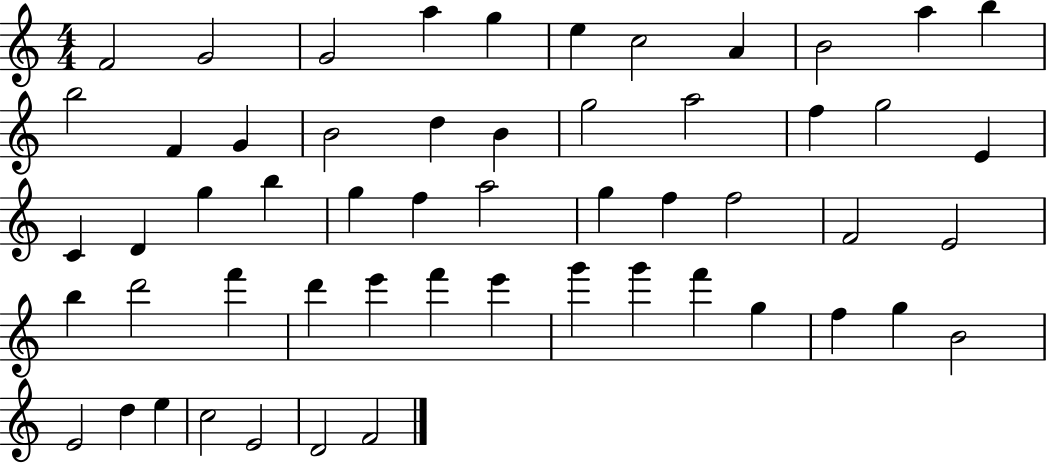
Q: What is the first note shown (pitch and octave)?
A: F4